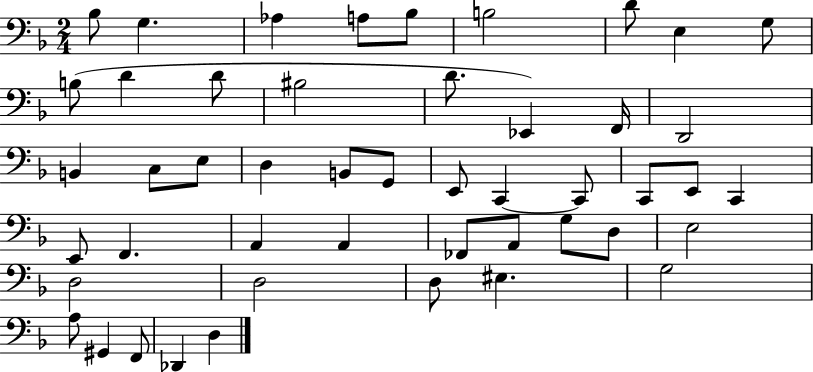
{
  \clef bass
  \numericTimeSignature
  \time 2/4
  \key f \major
  bes8 g4. | aes4 a8 bes8 | b2 | d'8 e4 g8 | \break b8( d'4 d'8 | bis2 | d'8. ees,4) f,16 | d,2 | \break b,4 c8 e8 | d4 b,8 g,8 | e,8 c,4~ c,8 | c,8 e,8 c,4 | \break e,8 f,4. | a,4 a,4 | fes,8 a,8 g8 d8 | e2 | \break d2 | d2 | d8 eis4. | g2 | \break a8 gis,4 f,8 | des,4 d4 | \bar "|."
}